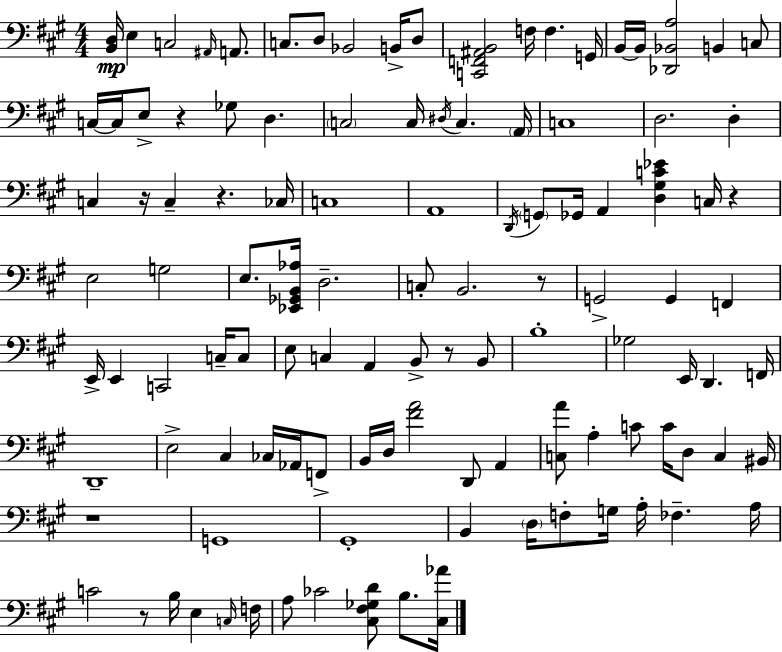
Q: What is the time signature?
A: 4/4